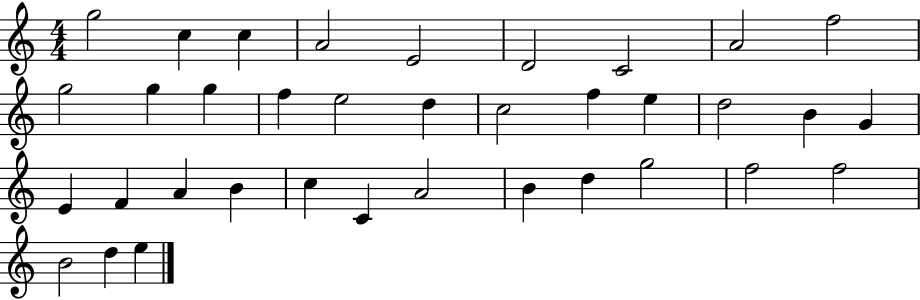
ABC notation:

X:1
T:
M:4/4
L:1/8
K:C
g4 c2 c2 | A4 E4 | D4 C4 | A4 f4 |
g4 g2 g2 | f2 e4 d2 | c4 f2 e2 | d4 B2 G2 |
E2 F2 A2 B2 | c2 C2 A4 | B2 d2 g4 | f4 f4 |
B4 d2 e2 |]